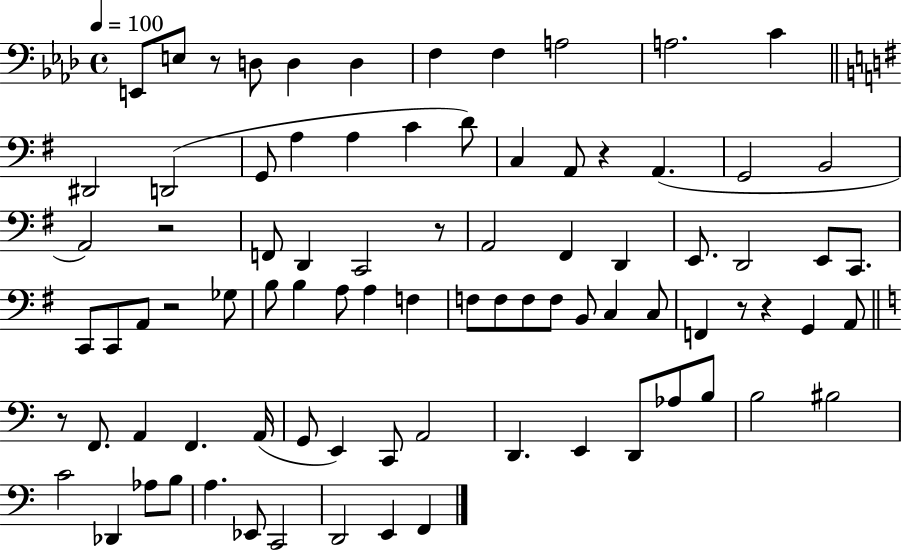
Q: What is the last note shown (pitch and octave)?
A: F2